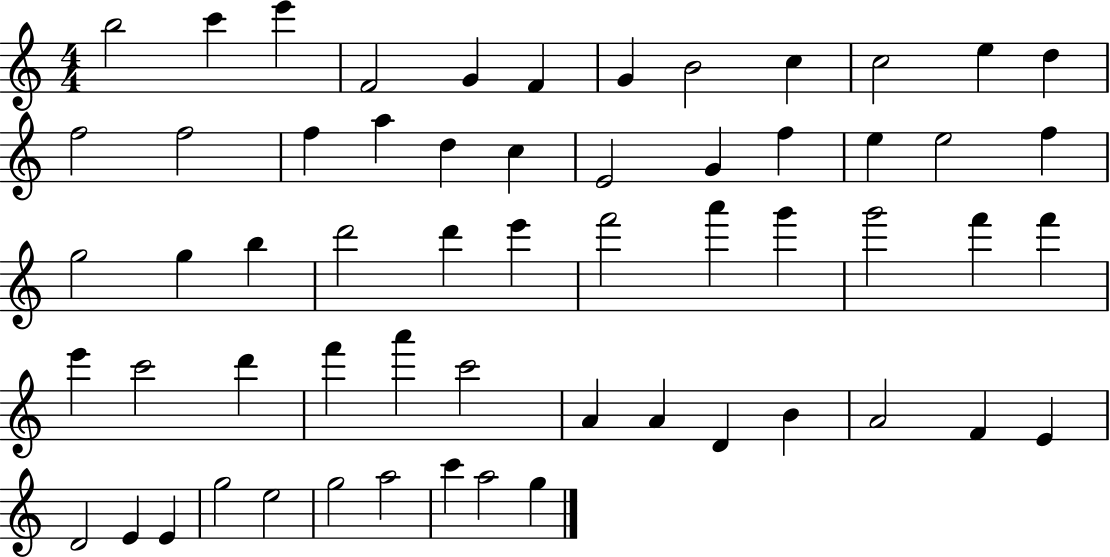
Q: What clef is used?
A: treble